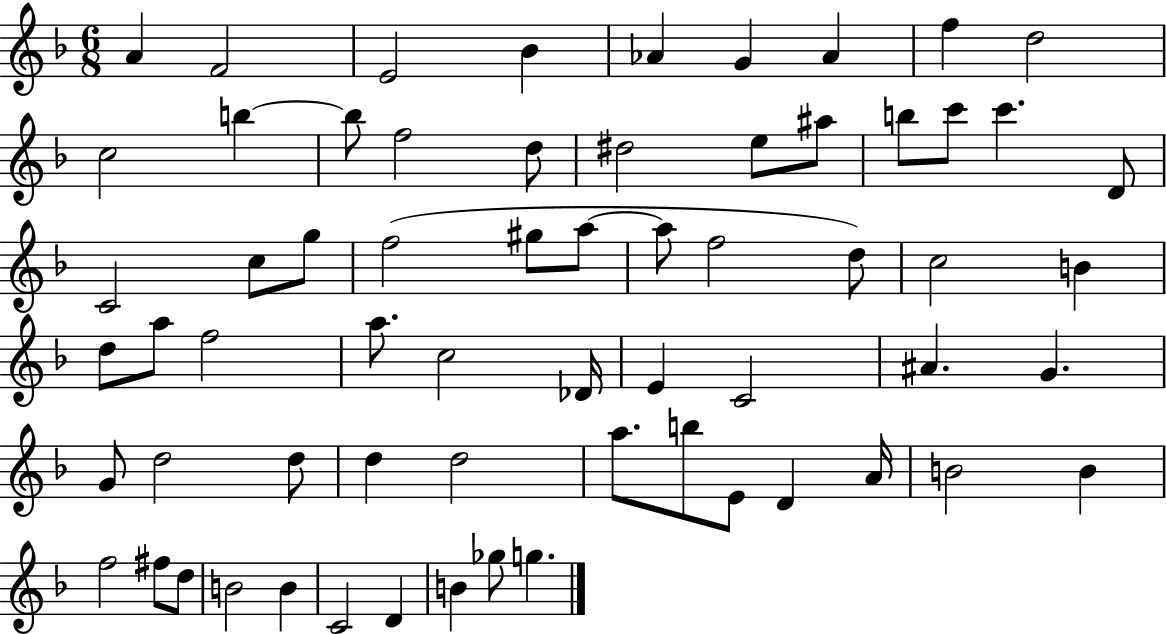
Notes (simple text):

A4/q F4/h E4/h Bb4/q Ab4/q G4/q Ab4/q F5/q D5/h C5/h B5/q B5/e F5/h D5/e D#5/h E5/e A#5/e B5/e C6/e C6/q. D4/e C4/h C5/e G5/e F5/h G#5/e A5/e A5/e F5/h D5/e C5/h B4/q D5/e A5/e F5/h A5/e. C5/h Db4/s E4/q C4/h A#4/q. G4/q. G4/e D5/h D5/e D5/q D5/h A5/e. B5/e E4/e D4/q A4/s B4/h B4/q F5/h F#5/e D5/e B4/h B4/q C4/h D4/q B4/q Gb5/e G5/q.